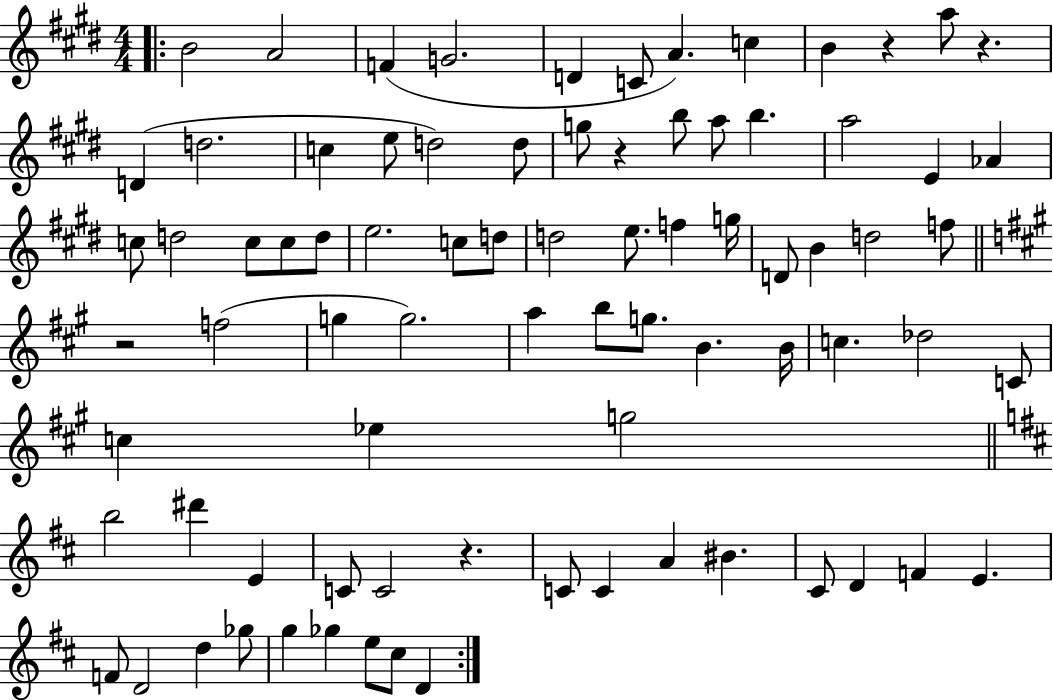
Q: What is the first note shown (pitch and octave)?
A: B4